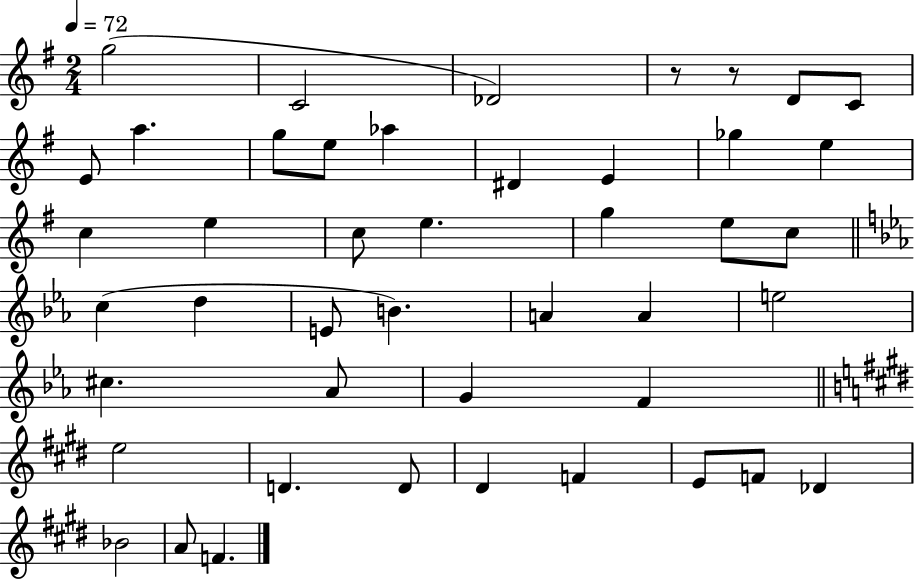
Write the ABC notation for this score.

X:1
T:
M:2/4
L:1/8
Q:1/4=72
K:G
(g4 | C4 | _D4) | z z D C |
E a3 | g e _a2 | ^D2 E2 | _g2 e2 |
c2 e2 | c e3 | g2 e c ||
K:Cm
(c2 d2 | =E =B3) | =A2 =A2 | =e4 |
^c3 A | G2 F2 ||
K:E
e4 | =D3 =D | D2 =F2 | E =F _D2 |
_B4 | A =F3 |]